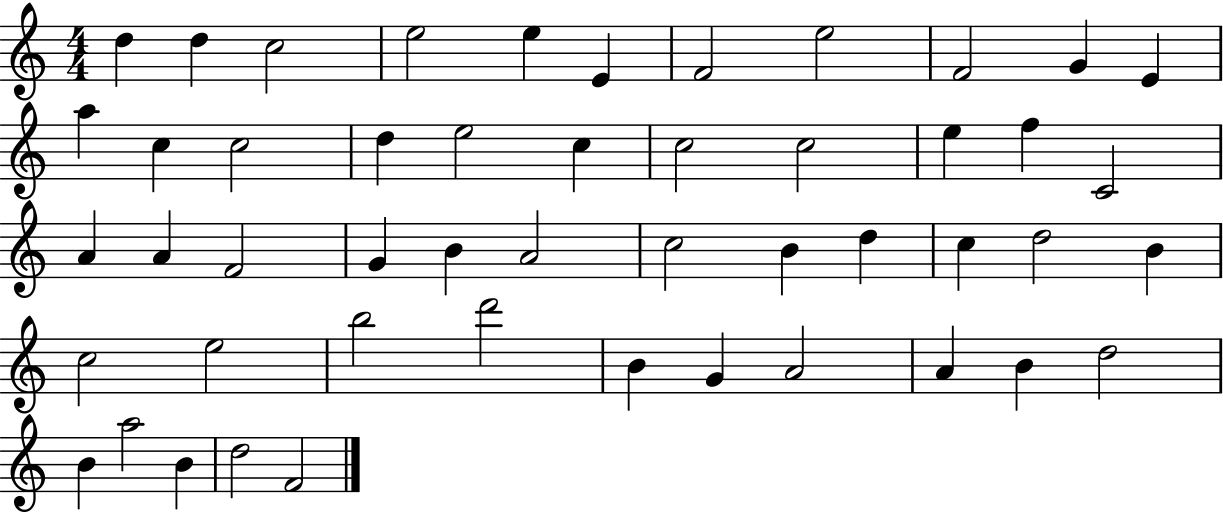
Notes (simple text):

D5/q D5/q C5/h E5/h E5/q E4/q F4/h E5/h F4/h G4/q E4/q A5/q C5/q C5/h D5/q E5/h C5/q C5/h C5/h E5/q F5/q C4/h A4/q A4/q F4/h G4/q B4/q A4/h C5/h B4/q D5/q C5/q D5/h B4/q C5/h E5/h B5/h D6/h B4/q G4/q A4/h A4/q B4/q D5/h B4/q A5/h B4/q D5/h F4/h